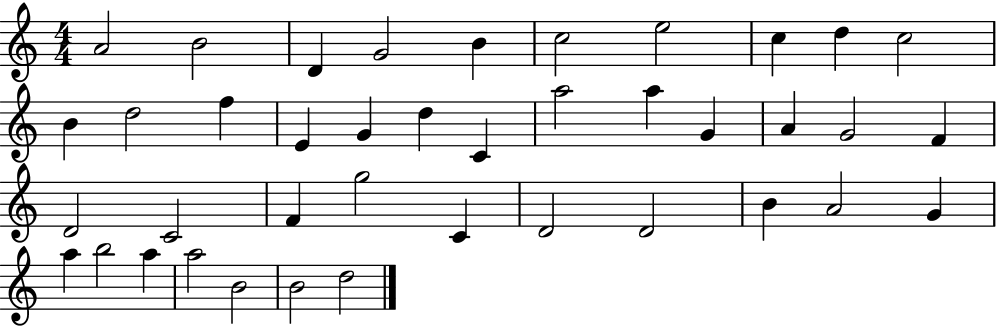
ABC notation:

X:1
T:
M:4/4
L:1/8
K:C
A4 B4 | D2 G4 B2 | c4 e4 | c2 d2 c4 |
B2 d4 f2 | E2 G2 d2 C2 | a4 a2 G2 | A2 G4 F2 |
D4 C4 | F2 g4 C2 | D4 D4 | B2 A4 G2 |
a2 b4 a2 | a4 B4 | B4 d4 |]